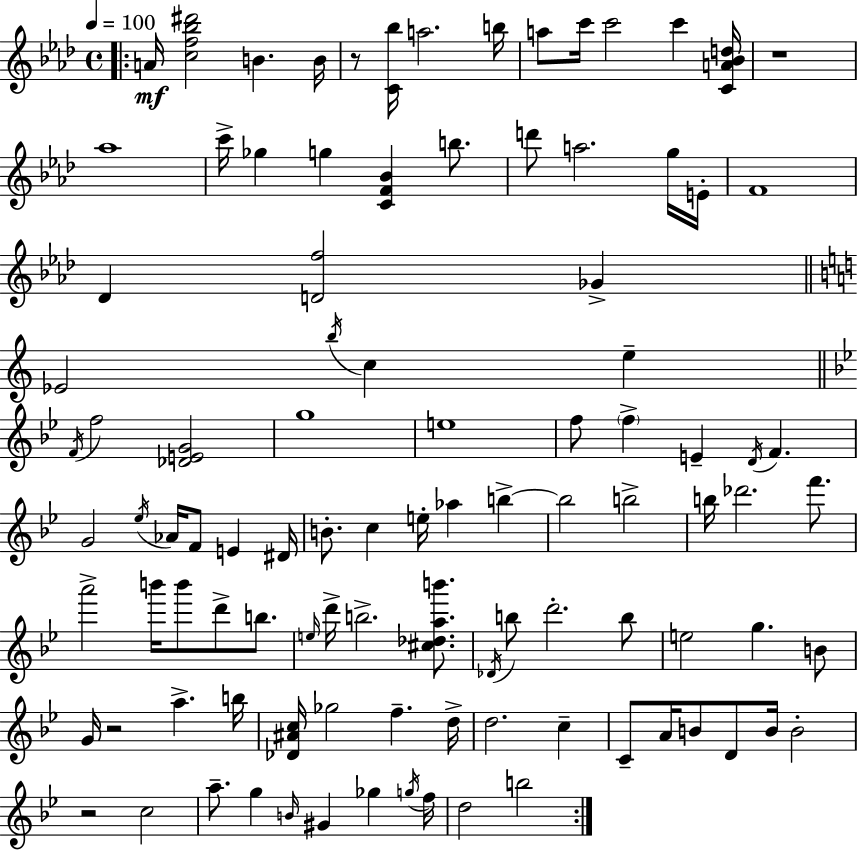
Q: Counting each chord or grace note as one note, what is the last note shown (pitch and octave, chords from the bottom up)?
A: B5